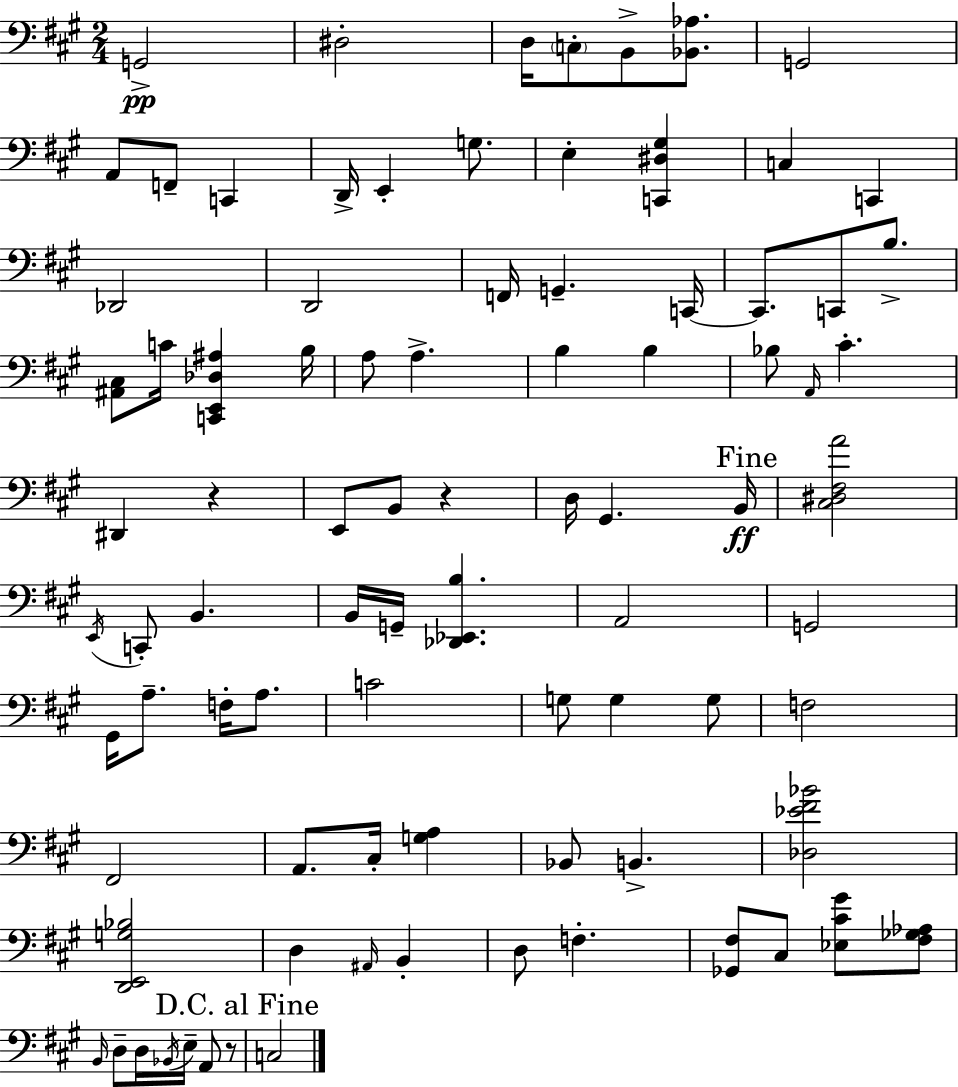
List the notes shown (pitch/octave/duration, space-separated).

G2/h D#3/h D3/s C3/e B2/e [Bb2,Ab3]/e. G2/h A2/e F2/e C2/q D2/s E2/q G3/e. E3/q [C2,D#3,G#3]/q C3/q C2/q Db2/h D2/h F2/s G2/q. C2/s C2/e. C2/e B3/e. [A#2,C#3]/e C4/s [C2,E2,Db3,A#3]/q B3/s A3/e A3/q. B3/q B3/q Bb3/e {A2/s} C#4/q. D#2/q R/q E2/e B2/e R/q D3/s G#2/q. B2/s [C#3,D#3,F#3,A4]/h {E2/s} C2/e B2/q. B2/s G2/s [Db2,Eb2,B3]/q. A2/h G2/h G#2/s A3/e. F3/s A3/e. C4/h G3/e G3/q G3/e F3/h F#2/h A2/e. C#3/s [G3,A3]/q Bb2/e B2/q. [Db3,Eb4,F#4,Bb4]/h [D2,E2,G3,Bb3]/h D3/q {A#2/s} B2/q D3/e F3/q. [Gb2,F#3]/e C#3/e [Eb3,C#4,G#4]/e [F#3,Gb3,Ab3]/e {B2/s} D3/e D3/s {Bb2/s} E3/s A2/e R/e C3/h